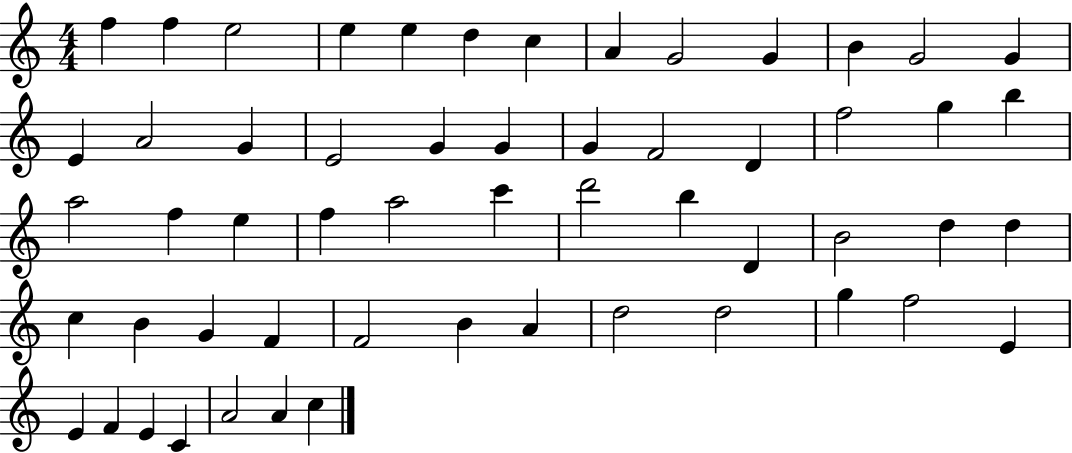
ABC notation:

X:1
T:
M:4/4
L:1/8
K:C
f2 f2 e4 | e2 e2 d2 c2 | A2 G4 G2 | B2 G4 G2 |
E2 A4 G2 | E4 G2 G2 | G2 F4 D2 | f4 g2 b2 |
a4 f2 e2 | f2 a4 c'2 | d'4 b2 D2 | B4 d2 d2 |
c2 B2 G2 F2 | F4 B2 A2 | d4 d4 | g2 f4 E2 |
E2 F2 E2 C2 | A4 A2 c2 |]